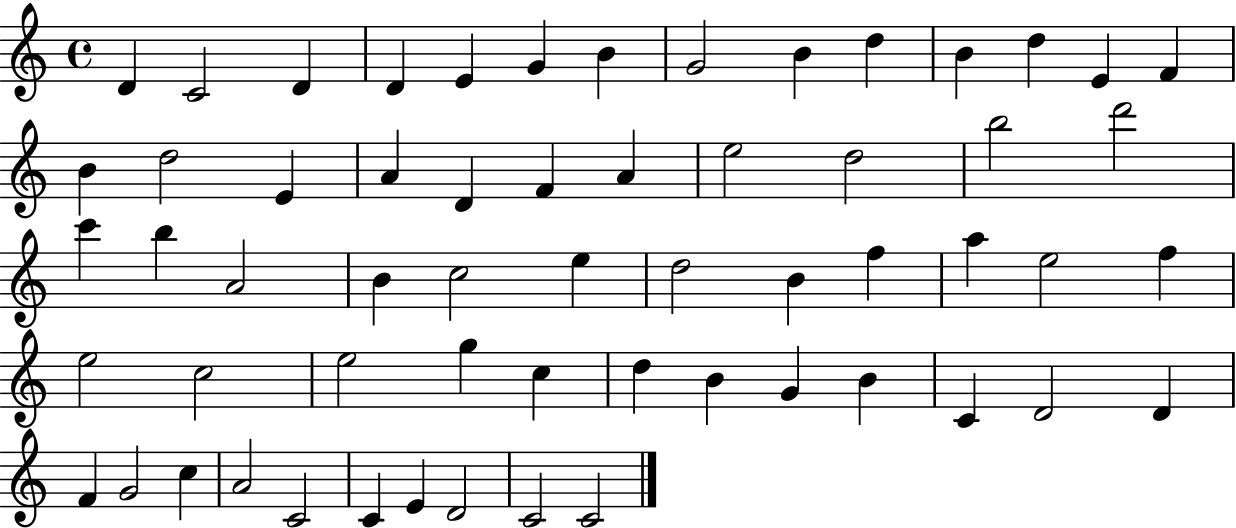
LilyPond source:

{
  \clef treble
  \time 4/4
  \defaultTimeSignature
  \key c \major
  d'4 c'2 d'4 | d'4 e'4 g'4 b'4 | g'2 b'4 d''4 | b'4 d''4 e'4 f'4 | \break b'4 d''2 e'4 | a'4 d'4 f'4 a'4 | e''2 d''2 | b''2 d'''2 | \break c'''4 b''4 a'2 | b'4 c''2 e''4 | d''2 b'4 f''4 | a''4 e''2 f''4 | \break e''2 c''2 | e''2 g''4 c''4 | d''4 b'4 g'4 b'4 | c'4 d'2 d'4 | \break f'4 g'2 c''4 | a'2 c'2 | c'4 e'4 d'2 | c'2 c'2 | \break \bar "|."
}